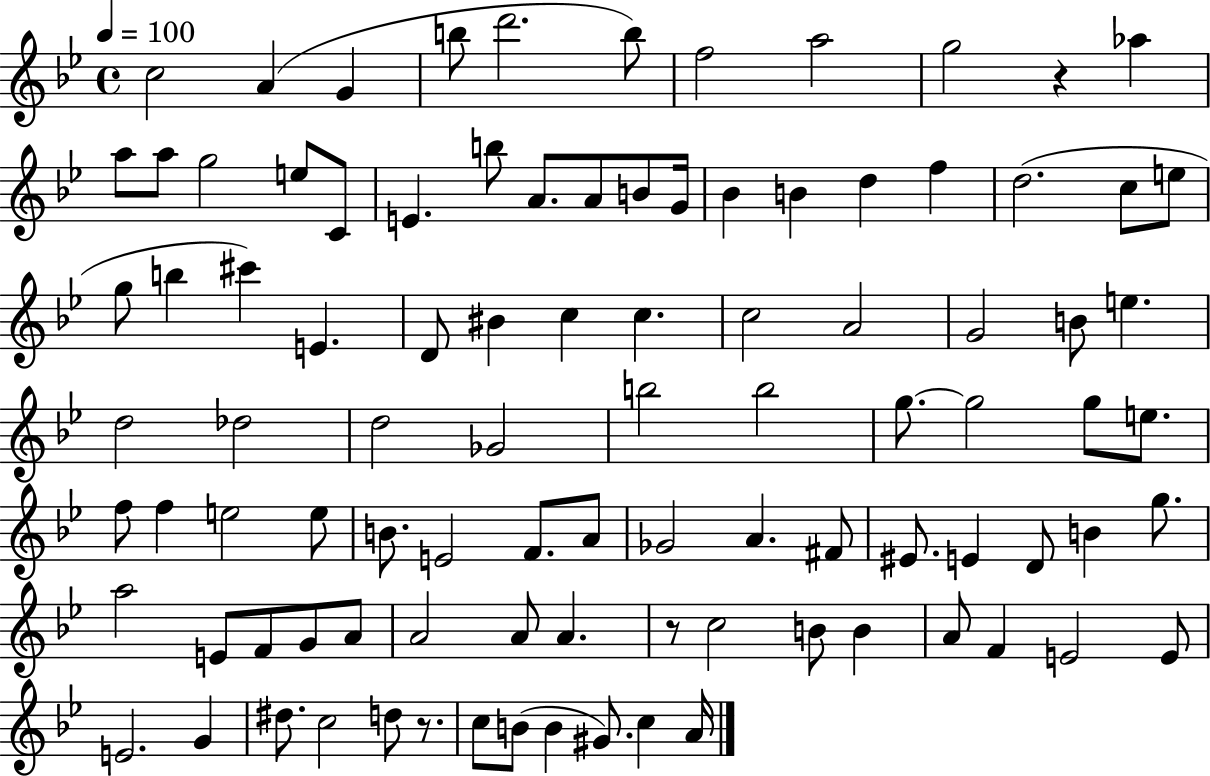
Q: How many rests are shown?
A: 3